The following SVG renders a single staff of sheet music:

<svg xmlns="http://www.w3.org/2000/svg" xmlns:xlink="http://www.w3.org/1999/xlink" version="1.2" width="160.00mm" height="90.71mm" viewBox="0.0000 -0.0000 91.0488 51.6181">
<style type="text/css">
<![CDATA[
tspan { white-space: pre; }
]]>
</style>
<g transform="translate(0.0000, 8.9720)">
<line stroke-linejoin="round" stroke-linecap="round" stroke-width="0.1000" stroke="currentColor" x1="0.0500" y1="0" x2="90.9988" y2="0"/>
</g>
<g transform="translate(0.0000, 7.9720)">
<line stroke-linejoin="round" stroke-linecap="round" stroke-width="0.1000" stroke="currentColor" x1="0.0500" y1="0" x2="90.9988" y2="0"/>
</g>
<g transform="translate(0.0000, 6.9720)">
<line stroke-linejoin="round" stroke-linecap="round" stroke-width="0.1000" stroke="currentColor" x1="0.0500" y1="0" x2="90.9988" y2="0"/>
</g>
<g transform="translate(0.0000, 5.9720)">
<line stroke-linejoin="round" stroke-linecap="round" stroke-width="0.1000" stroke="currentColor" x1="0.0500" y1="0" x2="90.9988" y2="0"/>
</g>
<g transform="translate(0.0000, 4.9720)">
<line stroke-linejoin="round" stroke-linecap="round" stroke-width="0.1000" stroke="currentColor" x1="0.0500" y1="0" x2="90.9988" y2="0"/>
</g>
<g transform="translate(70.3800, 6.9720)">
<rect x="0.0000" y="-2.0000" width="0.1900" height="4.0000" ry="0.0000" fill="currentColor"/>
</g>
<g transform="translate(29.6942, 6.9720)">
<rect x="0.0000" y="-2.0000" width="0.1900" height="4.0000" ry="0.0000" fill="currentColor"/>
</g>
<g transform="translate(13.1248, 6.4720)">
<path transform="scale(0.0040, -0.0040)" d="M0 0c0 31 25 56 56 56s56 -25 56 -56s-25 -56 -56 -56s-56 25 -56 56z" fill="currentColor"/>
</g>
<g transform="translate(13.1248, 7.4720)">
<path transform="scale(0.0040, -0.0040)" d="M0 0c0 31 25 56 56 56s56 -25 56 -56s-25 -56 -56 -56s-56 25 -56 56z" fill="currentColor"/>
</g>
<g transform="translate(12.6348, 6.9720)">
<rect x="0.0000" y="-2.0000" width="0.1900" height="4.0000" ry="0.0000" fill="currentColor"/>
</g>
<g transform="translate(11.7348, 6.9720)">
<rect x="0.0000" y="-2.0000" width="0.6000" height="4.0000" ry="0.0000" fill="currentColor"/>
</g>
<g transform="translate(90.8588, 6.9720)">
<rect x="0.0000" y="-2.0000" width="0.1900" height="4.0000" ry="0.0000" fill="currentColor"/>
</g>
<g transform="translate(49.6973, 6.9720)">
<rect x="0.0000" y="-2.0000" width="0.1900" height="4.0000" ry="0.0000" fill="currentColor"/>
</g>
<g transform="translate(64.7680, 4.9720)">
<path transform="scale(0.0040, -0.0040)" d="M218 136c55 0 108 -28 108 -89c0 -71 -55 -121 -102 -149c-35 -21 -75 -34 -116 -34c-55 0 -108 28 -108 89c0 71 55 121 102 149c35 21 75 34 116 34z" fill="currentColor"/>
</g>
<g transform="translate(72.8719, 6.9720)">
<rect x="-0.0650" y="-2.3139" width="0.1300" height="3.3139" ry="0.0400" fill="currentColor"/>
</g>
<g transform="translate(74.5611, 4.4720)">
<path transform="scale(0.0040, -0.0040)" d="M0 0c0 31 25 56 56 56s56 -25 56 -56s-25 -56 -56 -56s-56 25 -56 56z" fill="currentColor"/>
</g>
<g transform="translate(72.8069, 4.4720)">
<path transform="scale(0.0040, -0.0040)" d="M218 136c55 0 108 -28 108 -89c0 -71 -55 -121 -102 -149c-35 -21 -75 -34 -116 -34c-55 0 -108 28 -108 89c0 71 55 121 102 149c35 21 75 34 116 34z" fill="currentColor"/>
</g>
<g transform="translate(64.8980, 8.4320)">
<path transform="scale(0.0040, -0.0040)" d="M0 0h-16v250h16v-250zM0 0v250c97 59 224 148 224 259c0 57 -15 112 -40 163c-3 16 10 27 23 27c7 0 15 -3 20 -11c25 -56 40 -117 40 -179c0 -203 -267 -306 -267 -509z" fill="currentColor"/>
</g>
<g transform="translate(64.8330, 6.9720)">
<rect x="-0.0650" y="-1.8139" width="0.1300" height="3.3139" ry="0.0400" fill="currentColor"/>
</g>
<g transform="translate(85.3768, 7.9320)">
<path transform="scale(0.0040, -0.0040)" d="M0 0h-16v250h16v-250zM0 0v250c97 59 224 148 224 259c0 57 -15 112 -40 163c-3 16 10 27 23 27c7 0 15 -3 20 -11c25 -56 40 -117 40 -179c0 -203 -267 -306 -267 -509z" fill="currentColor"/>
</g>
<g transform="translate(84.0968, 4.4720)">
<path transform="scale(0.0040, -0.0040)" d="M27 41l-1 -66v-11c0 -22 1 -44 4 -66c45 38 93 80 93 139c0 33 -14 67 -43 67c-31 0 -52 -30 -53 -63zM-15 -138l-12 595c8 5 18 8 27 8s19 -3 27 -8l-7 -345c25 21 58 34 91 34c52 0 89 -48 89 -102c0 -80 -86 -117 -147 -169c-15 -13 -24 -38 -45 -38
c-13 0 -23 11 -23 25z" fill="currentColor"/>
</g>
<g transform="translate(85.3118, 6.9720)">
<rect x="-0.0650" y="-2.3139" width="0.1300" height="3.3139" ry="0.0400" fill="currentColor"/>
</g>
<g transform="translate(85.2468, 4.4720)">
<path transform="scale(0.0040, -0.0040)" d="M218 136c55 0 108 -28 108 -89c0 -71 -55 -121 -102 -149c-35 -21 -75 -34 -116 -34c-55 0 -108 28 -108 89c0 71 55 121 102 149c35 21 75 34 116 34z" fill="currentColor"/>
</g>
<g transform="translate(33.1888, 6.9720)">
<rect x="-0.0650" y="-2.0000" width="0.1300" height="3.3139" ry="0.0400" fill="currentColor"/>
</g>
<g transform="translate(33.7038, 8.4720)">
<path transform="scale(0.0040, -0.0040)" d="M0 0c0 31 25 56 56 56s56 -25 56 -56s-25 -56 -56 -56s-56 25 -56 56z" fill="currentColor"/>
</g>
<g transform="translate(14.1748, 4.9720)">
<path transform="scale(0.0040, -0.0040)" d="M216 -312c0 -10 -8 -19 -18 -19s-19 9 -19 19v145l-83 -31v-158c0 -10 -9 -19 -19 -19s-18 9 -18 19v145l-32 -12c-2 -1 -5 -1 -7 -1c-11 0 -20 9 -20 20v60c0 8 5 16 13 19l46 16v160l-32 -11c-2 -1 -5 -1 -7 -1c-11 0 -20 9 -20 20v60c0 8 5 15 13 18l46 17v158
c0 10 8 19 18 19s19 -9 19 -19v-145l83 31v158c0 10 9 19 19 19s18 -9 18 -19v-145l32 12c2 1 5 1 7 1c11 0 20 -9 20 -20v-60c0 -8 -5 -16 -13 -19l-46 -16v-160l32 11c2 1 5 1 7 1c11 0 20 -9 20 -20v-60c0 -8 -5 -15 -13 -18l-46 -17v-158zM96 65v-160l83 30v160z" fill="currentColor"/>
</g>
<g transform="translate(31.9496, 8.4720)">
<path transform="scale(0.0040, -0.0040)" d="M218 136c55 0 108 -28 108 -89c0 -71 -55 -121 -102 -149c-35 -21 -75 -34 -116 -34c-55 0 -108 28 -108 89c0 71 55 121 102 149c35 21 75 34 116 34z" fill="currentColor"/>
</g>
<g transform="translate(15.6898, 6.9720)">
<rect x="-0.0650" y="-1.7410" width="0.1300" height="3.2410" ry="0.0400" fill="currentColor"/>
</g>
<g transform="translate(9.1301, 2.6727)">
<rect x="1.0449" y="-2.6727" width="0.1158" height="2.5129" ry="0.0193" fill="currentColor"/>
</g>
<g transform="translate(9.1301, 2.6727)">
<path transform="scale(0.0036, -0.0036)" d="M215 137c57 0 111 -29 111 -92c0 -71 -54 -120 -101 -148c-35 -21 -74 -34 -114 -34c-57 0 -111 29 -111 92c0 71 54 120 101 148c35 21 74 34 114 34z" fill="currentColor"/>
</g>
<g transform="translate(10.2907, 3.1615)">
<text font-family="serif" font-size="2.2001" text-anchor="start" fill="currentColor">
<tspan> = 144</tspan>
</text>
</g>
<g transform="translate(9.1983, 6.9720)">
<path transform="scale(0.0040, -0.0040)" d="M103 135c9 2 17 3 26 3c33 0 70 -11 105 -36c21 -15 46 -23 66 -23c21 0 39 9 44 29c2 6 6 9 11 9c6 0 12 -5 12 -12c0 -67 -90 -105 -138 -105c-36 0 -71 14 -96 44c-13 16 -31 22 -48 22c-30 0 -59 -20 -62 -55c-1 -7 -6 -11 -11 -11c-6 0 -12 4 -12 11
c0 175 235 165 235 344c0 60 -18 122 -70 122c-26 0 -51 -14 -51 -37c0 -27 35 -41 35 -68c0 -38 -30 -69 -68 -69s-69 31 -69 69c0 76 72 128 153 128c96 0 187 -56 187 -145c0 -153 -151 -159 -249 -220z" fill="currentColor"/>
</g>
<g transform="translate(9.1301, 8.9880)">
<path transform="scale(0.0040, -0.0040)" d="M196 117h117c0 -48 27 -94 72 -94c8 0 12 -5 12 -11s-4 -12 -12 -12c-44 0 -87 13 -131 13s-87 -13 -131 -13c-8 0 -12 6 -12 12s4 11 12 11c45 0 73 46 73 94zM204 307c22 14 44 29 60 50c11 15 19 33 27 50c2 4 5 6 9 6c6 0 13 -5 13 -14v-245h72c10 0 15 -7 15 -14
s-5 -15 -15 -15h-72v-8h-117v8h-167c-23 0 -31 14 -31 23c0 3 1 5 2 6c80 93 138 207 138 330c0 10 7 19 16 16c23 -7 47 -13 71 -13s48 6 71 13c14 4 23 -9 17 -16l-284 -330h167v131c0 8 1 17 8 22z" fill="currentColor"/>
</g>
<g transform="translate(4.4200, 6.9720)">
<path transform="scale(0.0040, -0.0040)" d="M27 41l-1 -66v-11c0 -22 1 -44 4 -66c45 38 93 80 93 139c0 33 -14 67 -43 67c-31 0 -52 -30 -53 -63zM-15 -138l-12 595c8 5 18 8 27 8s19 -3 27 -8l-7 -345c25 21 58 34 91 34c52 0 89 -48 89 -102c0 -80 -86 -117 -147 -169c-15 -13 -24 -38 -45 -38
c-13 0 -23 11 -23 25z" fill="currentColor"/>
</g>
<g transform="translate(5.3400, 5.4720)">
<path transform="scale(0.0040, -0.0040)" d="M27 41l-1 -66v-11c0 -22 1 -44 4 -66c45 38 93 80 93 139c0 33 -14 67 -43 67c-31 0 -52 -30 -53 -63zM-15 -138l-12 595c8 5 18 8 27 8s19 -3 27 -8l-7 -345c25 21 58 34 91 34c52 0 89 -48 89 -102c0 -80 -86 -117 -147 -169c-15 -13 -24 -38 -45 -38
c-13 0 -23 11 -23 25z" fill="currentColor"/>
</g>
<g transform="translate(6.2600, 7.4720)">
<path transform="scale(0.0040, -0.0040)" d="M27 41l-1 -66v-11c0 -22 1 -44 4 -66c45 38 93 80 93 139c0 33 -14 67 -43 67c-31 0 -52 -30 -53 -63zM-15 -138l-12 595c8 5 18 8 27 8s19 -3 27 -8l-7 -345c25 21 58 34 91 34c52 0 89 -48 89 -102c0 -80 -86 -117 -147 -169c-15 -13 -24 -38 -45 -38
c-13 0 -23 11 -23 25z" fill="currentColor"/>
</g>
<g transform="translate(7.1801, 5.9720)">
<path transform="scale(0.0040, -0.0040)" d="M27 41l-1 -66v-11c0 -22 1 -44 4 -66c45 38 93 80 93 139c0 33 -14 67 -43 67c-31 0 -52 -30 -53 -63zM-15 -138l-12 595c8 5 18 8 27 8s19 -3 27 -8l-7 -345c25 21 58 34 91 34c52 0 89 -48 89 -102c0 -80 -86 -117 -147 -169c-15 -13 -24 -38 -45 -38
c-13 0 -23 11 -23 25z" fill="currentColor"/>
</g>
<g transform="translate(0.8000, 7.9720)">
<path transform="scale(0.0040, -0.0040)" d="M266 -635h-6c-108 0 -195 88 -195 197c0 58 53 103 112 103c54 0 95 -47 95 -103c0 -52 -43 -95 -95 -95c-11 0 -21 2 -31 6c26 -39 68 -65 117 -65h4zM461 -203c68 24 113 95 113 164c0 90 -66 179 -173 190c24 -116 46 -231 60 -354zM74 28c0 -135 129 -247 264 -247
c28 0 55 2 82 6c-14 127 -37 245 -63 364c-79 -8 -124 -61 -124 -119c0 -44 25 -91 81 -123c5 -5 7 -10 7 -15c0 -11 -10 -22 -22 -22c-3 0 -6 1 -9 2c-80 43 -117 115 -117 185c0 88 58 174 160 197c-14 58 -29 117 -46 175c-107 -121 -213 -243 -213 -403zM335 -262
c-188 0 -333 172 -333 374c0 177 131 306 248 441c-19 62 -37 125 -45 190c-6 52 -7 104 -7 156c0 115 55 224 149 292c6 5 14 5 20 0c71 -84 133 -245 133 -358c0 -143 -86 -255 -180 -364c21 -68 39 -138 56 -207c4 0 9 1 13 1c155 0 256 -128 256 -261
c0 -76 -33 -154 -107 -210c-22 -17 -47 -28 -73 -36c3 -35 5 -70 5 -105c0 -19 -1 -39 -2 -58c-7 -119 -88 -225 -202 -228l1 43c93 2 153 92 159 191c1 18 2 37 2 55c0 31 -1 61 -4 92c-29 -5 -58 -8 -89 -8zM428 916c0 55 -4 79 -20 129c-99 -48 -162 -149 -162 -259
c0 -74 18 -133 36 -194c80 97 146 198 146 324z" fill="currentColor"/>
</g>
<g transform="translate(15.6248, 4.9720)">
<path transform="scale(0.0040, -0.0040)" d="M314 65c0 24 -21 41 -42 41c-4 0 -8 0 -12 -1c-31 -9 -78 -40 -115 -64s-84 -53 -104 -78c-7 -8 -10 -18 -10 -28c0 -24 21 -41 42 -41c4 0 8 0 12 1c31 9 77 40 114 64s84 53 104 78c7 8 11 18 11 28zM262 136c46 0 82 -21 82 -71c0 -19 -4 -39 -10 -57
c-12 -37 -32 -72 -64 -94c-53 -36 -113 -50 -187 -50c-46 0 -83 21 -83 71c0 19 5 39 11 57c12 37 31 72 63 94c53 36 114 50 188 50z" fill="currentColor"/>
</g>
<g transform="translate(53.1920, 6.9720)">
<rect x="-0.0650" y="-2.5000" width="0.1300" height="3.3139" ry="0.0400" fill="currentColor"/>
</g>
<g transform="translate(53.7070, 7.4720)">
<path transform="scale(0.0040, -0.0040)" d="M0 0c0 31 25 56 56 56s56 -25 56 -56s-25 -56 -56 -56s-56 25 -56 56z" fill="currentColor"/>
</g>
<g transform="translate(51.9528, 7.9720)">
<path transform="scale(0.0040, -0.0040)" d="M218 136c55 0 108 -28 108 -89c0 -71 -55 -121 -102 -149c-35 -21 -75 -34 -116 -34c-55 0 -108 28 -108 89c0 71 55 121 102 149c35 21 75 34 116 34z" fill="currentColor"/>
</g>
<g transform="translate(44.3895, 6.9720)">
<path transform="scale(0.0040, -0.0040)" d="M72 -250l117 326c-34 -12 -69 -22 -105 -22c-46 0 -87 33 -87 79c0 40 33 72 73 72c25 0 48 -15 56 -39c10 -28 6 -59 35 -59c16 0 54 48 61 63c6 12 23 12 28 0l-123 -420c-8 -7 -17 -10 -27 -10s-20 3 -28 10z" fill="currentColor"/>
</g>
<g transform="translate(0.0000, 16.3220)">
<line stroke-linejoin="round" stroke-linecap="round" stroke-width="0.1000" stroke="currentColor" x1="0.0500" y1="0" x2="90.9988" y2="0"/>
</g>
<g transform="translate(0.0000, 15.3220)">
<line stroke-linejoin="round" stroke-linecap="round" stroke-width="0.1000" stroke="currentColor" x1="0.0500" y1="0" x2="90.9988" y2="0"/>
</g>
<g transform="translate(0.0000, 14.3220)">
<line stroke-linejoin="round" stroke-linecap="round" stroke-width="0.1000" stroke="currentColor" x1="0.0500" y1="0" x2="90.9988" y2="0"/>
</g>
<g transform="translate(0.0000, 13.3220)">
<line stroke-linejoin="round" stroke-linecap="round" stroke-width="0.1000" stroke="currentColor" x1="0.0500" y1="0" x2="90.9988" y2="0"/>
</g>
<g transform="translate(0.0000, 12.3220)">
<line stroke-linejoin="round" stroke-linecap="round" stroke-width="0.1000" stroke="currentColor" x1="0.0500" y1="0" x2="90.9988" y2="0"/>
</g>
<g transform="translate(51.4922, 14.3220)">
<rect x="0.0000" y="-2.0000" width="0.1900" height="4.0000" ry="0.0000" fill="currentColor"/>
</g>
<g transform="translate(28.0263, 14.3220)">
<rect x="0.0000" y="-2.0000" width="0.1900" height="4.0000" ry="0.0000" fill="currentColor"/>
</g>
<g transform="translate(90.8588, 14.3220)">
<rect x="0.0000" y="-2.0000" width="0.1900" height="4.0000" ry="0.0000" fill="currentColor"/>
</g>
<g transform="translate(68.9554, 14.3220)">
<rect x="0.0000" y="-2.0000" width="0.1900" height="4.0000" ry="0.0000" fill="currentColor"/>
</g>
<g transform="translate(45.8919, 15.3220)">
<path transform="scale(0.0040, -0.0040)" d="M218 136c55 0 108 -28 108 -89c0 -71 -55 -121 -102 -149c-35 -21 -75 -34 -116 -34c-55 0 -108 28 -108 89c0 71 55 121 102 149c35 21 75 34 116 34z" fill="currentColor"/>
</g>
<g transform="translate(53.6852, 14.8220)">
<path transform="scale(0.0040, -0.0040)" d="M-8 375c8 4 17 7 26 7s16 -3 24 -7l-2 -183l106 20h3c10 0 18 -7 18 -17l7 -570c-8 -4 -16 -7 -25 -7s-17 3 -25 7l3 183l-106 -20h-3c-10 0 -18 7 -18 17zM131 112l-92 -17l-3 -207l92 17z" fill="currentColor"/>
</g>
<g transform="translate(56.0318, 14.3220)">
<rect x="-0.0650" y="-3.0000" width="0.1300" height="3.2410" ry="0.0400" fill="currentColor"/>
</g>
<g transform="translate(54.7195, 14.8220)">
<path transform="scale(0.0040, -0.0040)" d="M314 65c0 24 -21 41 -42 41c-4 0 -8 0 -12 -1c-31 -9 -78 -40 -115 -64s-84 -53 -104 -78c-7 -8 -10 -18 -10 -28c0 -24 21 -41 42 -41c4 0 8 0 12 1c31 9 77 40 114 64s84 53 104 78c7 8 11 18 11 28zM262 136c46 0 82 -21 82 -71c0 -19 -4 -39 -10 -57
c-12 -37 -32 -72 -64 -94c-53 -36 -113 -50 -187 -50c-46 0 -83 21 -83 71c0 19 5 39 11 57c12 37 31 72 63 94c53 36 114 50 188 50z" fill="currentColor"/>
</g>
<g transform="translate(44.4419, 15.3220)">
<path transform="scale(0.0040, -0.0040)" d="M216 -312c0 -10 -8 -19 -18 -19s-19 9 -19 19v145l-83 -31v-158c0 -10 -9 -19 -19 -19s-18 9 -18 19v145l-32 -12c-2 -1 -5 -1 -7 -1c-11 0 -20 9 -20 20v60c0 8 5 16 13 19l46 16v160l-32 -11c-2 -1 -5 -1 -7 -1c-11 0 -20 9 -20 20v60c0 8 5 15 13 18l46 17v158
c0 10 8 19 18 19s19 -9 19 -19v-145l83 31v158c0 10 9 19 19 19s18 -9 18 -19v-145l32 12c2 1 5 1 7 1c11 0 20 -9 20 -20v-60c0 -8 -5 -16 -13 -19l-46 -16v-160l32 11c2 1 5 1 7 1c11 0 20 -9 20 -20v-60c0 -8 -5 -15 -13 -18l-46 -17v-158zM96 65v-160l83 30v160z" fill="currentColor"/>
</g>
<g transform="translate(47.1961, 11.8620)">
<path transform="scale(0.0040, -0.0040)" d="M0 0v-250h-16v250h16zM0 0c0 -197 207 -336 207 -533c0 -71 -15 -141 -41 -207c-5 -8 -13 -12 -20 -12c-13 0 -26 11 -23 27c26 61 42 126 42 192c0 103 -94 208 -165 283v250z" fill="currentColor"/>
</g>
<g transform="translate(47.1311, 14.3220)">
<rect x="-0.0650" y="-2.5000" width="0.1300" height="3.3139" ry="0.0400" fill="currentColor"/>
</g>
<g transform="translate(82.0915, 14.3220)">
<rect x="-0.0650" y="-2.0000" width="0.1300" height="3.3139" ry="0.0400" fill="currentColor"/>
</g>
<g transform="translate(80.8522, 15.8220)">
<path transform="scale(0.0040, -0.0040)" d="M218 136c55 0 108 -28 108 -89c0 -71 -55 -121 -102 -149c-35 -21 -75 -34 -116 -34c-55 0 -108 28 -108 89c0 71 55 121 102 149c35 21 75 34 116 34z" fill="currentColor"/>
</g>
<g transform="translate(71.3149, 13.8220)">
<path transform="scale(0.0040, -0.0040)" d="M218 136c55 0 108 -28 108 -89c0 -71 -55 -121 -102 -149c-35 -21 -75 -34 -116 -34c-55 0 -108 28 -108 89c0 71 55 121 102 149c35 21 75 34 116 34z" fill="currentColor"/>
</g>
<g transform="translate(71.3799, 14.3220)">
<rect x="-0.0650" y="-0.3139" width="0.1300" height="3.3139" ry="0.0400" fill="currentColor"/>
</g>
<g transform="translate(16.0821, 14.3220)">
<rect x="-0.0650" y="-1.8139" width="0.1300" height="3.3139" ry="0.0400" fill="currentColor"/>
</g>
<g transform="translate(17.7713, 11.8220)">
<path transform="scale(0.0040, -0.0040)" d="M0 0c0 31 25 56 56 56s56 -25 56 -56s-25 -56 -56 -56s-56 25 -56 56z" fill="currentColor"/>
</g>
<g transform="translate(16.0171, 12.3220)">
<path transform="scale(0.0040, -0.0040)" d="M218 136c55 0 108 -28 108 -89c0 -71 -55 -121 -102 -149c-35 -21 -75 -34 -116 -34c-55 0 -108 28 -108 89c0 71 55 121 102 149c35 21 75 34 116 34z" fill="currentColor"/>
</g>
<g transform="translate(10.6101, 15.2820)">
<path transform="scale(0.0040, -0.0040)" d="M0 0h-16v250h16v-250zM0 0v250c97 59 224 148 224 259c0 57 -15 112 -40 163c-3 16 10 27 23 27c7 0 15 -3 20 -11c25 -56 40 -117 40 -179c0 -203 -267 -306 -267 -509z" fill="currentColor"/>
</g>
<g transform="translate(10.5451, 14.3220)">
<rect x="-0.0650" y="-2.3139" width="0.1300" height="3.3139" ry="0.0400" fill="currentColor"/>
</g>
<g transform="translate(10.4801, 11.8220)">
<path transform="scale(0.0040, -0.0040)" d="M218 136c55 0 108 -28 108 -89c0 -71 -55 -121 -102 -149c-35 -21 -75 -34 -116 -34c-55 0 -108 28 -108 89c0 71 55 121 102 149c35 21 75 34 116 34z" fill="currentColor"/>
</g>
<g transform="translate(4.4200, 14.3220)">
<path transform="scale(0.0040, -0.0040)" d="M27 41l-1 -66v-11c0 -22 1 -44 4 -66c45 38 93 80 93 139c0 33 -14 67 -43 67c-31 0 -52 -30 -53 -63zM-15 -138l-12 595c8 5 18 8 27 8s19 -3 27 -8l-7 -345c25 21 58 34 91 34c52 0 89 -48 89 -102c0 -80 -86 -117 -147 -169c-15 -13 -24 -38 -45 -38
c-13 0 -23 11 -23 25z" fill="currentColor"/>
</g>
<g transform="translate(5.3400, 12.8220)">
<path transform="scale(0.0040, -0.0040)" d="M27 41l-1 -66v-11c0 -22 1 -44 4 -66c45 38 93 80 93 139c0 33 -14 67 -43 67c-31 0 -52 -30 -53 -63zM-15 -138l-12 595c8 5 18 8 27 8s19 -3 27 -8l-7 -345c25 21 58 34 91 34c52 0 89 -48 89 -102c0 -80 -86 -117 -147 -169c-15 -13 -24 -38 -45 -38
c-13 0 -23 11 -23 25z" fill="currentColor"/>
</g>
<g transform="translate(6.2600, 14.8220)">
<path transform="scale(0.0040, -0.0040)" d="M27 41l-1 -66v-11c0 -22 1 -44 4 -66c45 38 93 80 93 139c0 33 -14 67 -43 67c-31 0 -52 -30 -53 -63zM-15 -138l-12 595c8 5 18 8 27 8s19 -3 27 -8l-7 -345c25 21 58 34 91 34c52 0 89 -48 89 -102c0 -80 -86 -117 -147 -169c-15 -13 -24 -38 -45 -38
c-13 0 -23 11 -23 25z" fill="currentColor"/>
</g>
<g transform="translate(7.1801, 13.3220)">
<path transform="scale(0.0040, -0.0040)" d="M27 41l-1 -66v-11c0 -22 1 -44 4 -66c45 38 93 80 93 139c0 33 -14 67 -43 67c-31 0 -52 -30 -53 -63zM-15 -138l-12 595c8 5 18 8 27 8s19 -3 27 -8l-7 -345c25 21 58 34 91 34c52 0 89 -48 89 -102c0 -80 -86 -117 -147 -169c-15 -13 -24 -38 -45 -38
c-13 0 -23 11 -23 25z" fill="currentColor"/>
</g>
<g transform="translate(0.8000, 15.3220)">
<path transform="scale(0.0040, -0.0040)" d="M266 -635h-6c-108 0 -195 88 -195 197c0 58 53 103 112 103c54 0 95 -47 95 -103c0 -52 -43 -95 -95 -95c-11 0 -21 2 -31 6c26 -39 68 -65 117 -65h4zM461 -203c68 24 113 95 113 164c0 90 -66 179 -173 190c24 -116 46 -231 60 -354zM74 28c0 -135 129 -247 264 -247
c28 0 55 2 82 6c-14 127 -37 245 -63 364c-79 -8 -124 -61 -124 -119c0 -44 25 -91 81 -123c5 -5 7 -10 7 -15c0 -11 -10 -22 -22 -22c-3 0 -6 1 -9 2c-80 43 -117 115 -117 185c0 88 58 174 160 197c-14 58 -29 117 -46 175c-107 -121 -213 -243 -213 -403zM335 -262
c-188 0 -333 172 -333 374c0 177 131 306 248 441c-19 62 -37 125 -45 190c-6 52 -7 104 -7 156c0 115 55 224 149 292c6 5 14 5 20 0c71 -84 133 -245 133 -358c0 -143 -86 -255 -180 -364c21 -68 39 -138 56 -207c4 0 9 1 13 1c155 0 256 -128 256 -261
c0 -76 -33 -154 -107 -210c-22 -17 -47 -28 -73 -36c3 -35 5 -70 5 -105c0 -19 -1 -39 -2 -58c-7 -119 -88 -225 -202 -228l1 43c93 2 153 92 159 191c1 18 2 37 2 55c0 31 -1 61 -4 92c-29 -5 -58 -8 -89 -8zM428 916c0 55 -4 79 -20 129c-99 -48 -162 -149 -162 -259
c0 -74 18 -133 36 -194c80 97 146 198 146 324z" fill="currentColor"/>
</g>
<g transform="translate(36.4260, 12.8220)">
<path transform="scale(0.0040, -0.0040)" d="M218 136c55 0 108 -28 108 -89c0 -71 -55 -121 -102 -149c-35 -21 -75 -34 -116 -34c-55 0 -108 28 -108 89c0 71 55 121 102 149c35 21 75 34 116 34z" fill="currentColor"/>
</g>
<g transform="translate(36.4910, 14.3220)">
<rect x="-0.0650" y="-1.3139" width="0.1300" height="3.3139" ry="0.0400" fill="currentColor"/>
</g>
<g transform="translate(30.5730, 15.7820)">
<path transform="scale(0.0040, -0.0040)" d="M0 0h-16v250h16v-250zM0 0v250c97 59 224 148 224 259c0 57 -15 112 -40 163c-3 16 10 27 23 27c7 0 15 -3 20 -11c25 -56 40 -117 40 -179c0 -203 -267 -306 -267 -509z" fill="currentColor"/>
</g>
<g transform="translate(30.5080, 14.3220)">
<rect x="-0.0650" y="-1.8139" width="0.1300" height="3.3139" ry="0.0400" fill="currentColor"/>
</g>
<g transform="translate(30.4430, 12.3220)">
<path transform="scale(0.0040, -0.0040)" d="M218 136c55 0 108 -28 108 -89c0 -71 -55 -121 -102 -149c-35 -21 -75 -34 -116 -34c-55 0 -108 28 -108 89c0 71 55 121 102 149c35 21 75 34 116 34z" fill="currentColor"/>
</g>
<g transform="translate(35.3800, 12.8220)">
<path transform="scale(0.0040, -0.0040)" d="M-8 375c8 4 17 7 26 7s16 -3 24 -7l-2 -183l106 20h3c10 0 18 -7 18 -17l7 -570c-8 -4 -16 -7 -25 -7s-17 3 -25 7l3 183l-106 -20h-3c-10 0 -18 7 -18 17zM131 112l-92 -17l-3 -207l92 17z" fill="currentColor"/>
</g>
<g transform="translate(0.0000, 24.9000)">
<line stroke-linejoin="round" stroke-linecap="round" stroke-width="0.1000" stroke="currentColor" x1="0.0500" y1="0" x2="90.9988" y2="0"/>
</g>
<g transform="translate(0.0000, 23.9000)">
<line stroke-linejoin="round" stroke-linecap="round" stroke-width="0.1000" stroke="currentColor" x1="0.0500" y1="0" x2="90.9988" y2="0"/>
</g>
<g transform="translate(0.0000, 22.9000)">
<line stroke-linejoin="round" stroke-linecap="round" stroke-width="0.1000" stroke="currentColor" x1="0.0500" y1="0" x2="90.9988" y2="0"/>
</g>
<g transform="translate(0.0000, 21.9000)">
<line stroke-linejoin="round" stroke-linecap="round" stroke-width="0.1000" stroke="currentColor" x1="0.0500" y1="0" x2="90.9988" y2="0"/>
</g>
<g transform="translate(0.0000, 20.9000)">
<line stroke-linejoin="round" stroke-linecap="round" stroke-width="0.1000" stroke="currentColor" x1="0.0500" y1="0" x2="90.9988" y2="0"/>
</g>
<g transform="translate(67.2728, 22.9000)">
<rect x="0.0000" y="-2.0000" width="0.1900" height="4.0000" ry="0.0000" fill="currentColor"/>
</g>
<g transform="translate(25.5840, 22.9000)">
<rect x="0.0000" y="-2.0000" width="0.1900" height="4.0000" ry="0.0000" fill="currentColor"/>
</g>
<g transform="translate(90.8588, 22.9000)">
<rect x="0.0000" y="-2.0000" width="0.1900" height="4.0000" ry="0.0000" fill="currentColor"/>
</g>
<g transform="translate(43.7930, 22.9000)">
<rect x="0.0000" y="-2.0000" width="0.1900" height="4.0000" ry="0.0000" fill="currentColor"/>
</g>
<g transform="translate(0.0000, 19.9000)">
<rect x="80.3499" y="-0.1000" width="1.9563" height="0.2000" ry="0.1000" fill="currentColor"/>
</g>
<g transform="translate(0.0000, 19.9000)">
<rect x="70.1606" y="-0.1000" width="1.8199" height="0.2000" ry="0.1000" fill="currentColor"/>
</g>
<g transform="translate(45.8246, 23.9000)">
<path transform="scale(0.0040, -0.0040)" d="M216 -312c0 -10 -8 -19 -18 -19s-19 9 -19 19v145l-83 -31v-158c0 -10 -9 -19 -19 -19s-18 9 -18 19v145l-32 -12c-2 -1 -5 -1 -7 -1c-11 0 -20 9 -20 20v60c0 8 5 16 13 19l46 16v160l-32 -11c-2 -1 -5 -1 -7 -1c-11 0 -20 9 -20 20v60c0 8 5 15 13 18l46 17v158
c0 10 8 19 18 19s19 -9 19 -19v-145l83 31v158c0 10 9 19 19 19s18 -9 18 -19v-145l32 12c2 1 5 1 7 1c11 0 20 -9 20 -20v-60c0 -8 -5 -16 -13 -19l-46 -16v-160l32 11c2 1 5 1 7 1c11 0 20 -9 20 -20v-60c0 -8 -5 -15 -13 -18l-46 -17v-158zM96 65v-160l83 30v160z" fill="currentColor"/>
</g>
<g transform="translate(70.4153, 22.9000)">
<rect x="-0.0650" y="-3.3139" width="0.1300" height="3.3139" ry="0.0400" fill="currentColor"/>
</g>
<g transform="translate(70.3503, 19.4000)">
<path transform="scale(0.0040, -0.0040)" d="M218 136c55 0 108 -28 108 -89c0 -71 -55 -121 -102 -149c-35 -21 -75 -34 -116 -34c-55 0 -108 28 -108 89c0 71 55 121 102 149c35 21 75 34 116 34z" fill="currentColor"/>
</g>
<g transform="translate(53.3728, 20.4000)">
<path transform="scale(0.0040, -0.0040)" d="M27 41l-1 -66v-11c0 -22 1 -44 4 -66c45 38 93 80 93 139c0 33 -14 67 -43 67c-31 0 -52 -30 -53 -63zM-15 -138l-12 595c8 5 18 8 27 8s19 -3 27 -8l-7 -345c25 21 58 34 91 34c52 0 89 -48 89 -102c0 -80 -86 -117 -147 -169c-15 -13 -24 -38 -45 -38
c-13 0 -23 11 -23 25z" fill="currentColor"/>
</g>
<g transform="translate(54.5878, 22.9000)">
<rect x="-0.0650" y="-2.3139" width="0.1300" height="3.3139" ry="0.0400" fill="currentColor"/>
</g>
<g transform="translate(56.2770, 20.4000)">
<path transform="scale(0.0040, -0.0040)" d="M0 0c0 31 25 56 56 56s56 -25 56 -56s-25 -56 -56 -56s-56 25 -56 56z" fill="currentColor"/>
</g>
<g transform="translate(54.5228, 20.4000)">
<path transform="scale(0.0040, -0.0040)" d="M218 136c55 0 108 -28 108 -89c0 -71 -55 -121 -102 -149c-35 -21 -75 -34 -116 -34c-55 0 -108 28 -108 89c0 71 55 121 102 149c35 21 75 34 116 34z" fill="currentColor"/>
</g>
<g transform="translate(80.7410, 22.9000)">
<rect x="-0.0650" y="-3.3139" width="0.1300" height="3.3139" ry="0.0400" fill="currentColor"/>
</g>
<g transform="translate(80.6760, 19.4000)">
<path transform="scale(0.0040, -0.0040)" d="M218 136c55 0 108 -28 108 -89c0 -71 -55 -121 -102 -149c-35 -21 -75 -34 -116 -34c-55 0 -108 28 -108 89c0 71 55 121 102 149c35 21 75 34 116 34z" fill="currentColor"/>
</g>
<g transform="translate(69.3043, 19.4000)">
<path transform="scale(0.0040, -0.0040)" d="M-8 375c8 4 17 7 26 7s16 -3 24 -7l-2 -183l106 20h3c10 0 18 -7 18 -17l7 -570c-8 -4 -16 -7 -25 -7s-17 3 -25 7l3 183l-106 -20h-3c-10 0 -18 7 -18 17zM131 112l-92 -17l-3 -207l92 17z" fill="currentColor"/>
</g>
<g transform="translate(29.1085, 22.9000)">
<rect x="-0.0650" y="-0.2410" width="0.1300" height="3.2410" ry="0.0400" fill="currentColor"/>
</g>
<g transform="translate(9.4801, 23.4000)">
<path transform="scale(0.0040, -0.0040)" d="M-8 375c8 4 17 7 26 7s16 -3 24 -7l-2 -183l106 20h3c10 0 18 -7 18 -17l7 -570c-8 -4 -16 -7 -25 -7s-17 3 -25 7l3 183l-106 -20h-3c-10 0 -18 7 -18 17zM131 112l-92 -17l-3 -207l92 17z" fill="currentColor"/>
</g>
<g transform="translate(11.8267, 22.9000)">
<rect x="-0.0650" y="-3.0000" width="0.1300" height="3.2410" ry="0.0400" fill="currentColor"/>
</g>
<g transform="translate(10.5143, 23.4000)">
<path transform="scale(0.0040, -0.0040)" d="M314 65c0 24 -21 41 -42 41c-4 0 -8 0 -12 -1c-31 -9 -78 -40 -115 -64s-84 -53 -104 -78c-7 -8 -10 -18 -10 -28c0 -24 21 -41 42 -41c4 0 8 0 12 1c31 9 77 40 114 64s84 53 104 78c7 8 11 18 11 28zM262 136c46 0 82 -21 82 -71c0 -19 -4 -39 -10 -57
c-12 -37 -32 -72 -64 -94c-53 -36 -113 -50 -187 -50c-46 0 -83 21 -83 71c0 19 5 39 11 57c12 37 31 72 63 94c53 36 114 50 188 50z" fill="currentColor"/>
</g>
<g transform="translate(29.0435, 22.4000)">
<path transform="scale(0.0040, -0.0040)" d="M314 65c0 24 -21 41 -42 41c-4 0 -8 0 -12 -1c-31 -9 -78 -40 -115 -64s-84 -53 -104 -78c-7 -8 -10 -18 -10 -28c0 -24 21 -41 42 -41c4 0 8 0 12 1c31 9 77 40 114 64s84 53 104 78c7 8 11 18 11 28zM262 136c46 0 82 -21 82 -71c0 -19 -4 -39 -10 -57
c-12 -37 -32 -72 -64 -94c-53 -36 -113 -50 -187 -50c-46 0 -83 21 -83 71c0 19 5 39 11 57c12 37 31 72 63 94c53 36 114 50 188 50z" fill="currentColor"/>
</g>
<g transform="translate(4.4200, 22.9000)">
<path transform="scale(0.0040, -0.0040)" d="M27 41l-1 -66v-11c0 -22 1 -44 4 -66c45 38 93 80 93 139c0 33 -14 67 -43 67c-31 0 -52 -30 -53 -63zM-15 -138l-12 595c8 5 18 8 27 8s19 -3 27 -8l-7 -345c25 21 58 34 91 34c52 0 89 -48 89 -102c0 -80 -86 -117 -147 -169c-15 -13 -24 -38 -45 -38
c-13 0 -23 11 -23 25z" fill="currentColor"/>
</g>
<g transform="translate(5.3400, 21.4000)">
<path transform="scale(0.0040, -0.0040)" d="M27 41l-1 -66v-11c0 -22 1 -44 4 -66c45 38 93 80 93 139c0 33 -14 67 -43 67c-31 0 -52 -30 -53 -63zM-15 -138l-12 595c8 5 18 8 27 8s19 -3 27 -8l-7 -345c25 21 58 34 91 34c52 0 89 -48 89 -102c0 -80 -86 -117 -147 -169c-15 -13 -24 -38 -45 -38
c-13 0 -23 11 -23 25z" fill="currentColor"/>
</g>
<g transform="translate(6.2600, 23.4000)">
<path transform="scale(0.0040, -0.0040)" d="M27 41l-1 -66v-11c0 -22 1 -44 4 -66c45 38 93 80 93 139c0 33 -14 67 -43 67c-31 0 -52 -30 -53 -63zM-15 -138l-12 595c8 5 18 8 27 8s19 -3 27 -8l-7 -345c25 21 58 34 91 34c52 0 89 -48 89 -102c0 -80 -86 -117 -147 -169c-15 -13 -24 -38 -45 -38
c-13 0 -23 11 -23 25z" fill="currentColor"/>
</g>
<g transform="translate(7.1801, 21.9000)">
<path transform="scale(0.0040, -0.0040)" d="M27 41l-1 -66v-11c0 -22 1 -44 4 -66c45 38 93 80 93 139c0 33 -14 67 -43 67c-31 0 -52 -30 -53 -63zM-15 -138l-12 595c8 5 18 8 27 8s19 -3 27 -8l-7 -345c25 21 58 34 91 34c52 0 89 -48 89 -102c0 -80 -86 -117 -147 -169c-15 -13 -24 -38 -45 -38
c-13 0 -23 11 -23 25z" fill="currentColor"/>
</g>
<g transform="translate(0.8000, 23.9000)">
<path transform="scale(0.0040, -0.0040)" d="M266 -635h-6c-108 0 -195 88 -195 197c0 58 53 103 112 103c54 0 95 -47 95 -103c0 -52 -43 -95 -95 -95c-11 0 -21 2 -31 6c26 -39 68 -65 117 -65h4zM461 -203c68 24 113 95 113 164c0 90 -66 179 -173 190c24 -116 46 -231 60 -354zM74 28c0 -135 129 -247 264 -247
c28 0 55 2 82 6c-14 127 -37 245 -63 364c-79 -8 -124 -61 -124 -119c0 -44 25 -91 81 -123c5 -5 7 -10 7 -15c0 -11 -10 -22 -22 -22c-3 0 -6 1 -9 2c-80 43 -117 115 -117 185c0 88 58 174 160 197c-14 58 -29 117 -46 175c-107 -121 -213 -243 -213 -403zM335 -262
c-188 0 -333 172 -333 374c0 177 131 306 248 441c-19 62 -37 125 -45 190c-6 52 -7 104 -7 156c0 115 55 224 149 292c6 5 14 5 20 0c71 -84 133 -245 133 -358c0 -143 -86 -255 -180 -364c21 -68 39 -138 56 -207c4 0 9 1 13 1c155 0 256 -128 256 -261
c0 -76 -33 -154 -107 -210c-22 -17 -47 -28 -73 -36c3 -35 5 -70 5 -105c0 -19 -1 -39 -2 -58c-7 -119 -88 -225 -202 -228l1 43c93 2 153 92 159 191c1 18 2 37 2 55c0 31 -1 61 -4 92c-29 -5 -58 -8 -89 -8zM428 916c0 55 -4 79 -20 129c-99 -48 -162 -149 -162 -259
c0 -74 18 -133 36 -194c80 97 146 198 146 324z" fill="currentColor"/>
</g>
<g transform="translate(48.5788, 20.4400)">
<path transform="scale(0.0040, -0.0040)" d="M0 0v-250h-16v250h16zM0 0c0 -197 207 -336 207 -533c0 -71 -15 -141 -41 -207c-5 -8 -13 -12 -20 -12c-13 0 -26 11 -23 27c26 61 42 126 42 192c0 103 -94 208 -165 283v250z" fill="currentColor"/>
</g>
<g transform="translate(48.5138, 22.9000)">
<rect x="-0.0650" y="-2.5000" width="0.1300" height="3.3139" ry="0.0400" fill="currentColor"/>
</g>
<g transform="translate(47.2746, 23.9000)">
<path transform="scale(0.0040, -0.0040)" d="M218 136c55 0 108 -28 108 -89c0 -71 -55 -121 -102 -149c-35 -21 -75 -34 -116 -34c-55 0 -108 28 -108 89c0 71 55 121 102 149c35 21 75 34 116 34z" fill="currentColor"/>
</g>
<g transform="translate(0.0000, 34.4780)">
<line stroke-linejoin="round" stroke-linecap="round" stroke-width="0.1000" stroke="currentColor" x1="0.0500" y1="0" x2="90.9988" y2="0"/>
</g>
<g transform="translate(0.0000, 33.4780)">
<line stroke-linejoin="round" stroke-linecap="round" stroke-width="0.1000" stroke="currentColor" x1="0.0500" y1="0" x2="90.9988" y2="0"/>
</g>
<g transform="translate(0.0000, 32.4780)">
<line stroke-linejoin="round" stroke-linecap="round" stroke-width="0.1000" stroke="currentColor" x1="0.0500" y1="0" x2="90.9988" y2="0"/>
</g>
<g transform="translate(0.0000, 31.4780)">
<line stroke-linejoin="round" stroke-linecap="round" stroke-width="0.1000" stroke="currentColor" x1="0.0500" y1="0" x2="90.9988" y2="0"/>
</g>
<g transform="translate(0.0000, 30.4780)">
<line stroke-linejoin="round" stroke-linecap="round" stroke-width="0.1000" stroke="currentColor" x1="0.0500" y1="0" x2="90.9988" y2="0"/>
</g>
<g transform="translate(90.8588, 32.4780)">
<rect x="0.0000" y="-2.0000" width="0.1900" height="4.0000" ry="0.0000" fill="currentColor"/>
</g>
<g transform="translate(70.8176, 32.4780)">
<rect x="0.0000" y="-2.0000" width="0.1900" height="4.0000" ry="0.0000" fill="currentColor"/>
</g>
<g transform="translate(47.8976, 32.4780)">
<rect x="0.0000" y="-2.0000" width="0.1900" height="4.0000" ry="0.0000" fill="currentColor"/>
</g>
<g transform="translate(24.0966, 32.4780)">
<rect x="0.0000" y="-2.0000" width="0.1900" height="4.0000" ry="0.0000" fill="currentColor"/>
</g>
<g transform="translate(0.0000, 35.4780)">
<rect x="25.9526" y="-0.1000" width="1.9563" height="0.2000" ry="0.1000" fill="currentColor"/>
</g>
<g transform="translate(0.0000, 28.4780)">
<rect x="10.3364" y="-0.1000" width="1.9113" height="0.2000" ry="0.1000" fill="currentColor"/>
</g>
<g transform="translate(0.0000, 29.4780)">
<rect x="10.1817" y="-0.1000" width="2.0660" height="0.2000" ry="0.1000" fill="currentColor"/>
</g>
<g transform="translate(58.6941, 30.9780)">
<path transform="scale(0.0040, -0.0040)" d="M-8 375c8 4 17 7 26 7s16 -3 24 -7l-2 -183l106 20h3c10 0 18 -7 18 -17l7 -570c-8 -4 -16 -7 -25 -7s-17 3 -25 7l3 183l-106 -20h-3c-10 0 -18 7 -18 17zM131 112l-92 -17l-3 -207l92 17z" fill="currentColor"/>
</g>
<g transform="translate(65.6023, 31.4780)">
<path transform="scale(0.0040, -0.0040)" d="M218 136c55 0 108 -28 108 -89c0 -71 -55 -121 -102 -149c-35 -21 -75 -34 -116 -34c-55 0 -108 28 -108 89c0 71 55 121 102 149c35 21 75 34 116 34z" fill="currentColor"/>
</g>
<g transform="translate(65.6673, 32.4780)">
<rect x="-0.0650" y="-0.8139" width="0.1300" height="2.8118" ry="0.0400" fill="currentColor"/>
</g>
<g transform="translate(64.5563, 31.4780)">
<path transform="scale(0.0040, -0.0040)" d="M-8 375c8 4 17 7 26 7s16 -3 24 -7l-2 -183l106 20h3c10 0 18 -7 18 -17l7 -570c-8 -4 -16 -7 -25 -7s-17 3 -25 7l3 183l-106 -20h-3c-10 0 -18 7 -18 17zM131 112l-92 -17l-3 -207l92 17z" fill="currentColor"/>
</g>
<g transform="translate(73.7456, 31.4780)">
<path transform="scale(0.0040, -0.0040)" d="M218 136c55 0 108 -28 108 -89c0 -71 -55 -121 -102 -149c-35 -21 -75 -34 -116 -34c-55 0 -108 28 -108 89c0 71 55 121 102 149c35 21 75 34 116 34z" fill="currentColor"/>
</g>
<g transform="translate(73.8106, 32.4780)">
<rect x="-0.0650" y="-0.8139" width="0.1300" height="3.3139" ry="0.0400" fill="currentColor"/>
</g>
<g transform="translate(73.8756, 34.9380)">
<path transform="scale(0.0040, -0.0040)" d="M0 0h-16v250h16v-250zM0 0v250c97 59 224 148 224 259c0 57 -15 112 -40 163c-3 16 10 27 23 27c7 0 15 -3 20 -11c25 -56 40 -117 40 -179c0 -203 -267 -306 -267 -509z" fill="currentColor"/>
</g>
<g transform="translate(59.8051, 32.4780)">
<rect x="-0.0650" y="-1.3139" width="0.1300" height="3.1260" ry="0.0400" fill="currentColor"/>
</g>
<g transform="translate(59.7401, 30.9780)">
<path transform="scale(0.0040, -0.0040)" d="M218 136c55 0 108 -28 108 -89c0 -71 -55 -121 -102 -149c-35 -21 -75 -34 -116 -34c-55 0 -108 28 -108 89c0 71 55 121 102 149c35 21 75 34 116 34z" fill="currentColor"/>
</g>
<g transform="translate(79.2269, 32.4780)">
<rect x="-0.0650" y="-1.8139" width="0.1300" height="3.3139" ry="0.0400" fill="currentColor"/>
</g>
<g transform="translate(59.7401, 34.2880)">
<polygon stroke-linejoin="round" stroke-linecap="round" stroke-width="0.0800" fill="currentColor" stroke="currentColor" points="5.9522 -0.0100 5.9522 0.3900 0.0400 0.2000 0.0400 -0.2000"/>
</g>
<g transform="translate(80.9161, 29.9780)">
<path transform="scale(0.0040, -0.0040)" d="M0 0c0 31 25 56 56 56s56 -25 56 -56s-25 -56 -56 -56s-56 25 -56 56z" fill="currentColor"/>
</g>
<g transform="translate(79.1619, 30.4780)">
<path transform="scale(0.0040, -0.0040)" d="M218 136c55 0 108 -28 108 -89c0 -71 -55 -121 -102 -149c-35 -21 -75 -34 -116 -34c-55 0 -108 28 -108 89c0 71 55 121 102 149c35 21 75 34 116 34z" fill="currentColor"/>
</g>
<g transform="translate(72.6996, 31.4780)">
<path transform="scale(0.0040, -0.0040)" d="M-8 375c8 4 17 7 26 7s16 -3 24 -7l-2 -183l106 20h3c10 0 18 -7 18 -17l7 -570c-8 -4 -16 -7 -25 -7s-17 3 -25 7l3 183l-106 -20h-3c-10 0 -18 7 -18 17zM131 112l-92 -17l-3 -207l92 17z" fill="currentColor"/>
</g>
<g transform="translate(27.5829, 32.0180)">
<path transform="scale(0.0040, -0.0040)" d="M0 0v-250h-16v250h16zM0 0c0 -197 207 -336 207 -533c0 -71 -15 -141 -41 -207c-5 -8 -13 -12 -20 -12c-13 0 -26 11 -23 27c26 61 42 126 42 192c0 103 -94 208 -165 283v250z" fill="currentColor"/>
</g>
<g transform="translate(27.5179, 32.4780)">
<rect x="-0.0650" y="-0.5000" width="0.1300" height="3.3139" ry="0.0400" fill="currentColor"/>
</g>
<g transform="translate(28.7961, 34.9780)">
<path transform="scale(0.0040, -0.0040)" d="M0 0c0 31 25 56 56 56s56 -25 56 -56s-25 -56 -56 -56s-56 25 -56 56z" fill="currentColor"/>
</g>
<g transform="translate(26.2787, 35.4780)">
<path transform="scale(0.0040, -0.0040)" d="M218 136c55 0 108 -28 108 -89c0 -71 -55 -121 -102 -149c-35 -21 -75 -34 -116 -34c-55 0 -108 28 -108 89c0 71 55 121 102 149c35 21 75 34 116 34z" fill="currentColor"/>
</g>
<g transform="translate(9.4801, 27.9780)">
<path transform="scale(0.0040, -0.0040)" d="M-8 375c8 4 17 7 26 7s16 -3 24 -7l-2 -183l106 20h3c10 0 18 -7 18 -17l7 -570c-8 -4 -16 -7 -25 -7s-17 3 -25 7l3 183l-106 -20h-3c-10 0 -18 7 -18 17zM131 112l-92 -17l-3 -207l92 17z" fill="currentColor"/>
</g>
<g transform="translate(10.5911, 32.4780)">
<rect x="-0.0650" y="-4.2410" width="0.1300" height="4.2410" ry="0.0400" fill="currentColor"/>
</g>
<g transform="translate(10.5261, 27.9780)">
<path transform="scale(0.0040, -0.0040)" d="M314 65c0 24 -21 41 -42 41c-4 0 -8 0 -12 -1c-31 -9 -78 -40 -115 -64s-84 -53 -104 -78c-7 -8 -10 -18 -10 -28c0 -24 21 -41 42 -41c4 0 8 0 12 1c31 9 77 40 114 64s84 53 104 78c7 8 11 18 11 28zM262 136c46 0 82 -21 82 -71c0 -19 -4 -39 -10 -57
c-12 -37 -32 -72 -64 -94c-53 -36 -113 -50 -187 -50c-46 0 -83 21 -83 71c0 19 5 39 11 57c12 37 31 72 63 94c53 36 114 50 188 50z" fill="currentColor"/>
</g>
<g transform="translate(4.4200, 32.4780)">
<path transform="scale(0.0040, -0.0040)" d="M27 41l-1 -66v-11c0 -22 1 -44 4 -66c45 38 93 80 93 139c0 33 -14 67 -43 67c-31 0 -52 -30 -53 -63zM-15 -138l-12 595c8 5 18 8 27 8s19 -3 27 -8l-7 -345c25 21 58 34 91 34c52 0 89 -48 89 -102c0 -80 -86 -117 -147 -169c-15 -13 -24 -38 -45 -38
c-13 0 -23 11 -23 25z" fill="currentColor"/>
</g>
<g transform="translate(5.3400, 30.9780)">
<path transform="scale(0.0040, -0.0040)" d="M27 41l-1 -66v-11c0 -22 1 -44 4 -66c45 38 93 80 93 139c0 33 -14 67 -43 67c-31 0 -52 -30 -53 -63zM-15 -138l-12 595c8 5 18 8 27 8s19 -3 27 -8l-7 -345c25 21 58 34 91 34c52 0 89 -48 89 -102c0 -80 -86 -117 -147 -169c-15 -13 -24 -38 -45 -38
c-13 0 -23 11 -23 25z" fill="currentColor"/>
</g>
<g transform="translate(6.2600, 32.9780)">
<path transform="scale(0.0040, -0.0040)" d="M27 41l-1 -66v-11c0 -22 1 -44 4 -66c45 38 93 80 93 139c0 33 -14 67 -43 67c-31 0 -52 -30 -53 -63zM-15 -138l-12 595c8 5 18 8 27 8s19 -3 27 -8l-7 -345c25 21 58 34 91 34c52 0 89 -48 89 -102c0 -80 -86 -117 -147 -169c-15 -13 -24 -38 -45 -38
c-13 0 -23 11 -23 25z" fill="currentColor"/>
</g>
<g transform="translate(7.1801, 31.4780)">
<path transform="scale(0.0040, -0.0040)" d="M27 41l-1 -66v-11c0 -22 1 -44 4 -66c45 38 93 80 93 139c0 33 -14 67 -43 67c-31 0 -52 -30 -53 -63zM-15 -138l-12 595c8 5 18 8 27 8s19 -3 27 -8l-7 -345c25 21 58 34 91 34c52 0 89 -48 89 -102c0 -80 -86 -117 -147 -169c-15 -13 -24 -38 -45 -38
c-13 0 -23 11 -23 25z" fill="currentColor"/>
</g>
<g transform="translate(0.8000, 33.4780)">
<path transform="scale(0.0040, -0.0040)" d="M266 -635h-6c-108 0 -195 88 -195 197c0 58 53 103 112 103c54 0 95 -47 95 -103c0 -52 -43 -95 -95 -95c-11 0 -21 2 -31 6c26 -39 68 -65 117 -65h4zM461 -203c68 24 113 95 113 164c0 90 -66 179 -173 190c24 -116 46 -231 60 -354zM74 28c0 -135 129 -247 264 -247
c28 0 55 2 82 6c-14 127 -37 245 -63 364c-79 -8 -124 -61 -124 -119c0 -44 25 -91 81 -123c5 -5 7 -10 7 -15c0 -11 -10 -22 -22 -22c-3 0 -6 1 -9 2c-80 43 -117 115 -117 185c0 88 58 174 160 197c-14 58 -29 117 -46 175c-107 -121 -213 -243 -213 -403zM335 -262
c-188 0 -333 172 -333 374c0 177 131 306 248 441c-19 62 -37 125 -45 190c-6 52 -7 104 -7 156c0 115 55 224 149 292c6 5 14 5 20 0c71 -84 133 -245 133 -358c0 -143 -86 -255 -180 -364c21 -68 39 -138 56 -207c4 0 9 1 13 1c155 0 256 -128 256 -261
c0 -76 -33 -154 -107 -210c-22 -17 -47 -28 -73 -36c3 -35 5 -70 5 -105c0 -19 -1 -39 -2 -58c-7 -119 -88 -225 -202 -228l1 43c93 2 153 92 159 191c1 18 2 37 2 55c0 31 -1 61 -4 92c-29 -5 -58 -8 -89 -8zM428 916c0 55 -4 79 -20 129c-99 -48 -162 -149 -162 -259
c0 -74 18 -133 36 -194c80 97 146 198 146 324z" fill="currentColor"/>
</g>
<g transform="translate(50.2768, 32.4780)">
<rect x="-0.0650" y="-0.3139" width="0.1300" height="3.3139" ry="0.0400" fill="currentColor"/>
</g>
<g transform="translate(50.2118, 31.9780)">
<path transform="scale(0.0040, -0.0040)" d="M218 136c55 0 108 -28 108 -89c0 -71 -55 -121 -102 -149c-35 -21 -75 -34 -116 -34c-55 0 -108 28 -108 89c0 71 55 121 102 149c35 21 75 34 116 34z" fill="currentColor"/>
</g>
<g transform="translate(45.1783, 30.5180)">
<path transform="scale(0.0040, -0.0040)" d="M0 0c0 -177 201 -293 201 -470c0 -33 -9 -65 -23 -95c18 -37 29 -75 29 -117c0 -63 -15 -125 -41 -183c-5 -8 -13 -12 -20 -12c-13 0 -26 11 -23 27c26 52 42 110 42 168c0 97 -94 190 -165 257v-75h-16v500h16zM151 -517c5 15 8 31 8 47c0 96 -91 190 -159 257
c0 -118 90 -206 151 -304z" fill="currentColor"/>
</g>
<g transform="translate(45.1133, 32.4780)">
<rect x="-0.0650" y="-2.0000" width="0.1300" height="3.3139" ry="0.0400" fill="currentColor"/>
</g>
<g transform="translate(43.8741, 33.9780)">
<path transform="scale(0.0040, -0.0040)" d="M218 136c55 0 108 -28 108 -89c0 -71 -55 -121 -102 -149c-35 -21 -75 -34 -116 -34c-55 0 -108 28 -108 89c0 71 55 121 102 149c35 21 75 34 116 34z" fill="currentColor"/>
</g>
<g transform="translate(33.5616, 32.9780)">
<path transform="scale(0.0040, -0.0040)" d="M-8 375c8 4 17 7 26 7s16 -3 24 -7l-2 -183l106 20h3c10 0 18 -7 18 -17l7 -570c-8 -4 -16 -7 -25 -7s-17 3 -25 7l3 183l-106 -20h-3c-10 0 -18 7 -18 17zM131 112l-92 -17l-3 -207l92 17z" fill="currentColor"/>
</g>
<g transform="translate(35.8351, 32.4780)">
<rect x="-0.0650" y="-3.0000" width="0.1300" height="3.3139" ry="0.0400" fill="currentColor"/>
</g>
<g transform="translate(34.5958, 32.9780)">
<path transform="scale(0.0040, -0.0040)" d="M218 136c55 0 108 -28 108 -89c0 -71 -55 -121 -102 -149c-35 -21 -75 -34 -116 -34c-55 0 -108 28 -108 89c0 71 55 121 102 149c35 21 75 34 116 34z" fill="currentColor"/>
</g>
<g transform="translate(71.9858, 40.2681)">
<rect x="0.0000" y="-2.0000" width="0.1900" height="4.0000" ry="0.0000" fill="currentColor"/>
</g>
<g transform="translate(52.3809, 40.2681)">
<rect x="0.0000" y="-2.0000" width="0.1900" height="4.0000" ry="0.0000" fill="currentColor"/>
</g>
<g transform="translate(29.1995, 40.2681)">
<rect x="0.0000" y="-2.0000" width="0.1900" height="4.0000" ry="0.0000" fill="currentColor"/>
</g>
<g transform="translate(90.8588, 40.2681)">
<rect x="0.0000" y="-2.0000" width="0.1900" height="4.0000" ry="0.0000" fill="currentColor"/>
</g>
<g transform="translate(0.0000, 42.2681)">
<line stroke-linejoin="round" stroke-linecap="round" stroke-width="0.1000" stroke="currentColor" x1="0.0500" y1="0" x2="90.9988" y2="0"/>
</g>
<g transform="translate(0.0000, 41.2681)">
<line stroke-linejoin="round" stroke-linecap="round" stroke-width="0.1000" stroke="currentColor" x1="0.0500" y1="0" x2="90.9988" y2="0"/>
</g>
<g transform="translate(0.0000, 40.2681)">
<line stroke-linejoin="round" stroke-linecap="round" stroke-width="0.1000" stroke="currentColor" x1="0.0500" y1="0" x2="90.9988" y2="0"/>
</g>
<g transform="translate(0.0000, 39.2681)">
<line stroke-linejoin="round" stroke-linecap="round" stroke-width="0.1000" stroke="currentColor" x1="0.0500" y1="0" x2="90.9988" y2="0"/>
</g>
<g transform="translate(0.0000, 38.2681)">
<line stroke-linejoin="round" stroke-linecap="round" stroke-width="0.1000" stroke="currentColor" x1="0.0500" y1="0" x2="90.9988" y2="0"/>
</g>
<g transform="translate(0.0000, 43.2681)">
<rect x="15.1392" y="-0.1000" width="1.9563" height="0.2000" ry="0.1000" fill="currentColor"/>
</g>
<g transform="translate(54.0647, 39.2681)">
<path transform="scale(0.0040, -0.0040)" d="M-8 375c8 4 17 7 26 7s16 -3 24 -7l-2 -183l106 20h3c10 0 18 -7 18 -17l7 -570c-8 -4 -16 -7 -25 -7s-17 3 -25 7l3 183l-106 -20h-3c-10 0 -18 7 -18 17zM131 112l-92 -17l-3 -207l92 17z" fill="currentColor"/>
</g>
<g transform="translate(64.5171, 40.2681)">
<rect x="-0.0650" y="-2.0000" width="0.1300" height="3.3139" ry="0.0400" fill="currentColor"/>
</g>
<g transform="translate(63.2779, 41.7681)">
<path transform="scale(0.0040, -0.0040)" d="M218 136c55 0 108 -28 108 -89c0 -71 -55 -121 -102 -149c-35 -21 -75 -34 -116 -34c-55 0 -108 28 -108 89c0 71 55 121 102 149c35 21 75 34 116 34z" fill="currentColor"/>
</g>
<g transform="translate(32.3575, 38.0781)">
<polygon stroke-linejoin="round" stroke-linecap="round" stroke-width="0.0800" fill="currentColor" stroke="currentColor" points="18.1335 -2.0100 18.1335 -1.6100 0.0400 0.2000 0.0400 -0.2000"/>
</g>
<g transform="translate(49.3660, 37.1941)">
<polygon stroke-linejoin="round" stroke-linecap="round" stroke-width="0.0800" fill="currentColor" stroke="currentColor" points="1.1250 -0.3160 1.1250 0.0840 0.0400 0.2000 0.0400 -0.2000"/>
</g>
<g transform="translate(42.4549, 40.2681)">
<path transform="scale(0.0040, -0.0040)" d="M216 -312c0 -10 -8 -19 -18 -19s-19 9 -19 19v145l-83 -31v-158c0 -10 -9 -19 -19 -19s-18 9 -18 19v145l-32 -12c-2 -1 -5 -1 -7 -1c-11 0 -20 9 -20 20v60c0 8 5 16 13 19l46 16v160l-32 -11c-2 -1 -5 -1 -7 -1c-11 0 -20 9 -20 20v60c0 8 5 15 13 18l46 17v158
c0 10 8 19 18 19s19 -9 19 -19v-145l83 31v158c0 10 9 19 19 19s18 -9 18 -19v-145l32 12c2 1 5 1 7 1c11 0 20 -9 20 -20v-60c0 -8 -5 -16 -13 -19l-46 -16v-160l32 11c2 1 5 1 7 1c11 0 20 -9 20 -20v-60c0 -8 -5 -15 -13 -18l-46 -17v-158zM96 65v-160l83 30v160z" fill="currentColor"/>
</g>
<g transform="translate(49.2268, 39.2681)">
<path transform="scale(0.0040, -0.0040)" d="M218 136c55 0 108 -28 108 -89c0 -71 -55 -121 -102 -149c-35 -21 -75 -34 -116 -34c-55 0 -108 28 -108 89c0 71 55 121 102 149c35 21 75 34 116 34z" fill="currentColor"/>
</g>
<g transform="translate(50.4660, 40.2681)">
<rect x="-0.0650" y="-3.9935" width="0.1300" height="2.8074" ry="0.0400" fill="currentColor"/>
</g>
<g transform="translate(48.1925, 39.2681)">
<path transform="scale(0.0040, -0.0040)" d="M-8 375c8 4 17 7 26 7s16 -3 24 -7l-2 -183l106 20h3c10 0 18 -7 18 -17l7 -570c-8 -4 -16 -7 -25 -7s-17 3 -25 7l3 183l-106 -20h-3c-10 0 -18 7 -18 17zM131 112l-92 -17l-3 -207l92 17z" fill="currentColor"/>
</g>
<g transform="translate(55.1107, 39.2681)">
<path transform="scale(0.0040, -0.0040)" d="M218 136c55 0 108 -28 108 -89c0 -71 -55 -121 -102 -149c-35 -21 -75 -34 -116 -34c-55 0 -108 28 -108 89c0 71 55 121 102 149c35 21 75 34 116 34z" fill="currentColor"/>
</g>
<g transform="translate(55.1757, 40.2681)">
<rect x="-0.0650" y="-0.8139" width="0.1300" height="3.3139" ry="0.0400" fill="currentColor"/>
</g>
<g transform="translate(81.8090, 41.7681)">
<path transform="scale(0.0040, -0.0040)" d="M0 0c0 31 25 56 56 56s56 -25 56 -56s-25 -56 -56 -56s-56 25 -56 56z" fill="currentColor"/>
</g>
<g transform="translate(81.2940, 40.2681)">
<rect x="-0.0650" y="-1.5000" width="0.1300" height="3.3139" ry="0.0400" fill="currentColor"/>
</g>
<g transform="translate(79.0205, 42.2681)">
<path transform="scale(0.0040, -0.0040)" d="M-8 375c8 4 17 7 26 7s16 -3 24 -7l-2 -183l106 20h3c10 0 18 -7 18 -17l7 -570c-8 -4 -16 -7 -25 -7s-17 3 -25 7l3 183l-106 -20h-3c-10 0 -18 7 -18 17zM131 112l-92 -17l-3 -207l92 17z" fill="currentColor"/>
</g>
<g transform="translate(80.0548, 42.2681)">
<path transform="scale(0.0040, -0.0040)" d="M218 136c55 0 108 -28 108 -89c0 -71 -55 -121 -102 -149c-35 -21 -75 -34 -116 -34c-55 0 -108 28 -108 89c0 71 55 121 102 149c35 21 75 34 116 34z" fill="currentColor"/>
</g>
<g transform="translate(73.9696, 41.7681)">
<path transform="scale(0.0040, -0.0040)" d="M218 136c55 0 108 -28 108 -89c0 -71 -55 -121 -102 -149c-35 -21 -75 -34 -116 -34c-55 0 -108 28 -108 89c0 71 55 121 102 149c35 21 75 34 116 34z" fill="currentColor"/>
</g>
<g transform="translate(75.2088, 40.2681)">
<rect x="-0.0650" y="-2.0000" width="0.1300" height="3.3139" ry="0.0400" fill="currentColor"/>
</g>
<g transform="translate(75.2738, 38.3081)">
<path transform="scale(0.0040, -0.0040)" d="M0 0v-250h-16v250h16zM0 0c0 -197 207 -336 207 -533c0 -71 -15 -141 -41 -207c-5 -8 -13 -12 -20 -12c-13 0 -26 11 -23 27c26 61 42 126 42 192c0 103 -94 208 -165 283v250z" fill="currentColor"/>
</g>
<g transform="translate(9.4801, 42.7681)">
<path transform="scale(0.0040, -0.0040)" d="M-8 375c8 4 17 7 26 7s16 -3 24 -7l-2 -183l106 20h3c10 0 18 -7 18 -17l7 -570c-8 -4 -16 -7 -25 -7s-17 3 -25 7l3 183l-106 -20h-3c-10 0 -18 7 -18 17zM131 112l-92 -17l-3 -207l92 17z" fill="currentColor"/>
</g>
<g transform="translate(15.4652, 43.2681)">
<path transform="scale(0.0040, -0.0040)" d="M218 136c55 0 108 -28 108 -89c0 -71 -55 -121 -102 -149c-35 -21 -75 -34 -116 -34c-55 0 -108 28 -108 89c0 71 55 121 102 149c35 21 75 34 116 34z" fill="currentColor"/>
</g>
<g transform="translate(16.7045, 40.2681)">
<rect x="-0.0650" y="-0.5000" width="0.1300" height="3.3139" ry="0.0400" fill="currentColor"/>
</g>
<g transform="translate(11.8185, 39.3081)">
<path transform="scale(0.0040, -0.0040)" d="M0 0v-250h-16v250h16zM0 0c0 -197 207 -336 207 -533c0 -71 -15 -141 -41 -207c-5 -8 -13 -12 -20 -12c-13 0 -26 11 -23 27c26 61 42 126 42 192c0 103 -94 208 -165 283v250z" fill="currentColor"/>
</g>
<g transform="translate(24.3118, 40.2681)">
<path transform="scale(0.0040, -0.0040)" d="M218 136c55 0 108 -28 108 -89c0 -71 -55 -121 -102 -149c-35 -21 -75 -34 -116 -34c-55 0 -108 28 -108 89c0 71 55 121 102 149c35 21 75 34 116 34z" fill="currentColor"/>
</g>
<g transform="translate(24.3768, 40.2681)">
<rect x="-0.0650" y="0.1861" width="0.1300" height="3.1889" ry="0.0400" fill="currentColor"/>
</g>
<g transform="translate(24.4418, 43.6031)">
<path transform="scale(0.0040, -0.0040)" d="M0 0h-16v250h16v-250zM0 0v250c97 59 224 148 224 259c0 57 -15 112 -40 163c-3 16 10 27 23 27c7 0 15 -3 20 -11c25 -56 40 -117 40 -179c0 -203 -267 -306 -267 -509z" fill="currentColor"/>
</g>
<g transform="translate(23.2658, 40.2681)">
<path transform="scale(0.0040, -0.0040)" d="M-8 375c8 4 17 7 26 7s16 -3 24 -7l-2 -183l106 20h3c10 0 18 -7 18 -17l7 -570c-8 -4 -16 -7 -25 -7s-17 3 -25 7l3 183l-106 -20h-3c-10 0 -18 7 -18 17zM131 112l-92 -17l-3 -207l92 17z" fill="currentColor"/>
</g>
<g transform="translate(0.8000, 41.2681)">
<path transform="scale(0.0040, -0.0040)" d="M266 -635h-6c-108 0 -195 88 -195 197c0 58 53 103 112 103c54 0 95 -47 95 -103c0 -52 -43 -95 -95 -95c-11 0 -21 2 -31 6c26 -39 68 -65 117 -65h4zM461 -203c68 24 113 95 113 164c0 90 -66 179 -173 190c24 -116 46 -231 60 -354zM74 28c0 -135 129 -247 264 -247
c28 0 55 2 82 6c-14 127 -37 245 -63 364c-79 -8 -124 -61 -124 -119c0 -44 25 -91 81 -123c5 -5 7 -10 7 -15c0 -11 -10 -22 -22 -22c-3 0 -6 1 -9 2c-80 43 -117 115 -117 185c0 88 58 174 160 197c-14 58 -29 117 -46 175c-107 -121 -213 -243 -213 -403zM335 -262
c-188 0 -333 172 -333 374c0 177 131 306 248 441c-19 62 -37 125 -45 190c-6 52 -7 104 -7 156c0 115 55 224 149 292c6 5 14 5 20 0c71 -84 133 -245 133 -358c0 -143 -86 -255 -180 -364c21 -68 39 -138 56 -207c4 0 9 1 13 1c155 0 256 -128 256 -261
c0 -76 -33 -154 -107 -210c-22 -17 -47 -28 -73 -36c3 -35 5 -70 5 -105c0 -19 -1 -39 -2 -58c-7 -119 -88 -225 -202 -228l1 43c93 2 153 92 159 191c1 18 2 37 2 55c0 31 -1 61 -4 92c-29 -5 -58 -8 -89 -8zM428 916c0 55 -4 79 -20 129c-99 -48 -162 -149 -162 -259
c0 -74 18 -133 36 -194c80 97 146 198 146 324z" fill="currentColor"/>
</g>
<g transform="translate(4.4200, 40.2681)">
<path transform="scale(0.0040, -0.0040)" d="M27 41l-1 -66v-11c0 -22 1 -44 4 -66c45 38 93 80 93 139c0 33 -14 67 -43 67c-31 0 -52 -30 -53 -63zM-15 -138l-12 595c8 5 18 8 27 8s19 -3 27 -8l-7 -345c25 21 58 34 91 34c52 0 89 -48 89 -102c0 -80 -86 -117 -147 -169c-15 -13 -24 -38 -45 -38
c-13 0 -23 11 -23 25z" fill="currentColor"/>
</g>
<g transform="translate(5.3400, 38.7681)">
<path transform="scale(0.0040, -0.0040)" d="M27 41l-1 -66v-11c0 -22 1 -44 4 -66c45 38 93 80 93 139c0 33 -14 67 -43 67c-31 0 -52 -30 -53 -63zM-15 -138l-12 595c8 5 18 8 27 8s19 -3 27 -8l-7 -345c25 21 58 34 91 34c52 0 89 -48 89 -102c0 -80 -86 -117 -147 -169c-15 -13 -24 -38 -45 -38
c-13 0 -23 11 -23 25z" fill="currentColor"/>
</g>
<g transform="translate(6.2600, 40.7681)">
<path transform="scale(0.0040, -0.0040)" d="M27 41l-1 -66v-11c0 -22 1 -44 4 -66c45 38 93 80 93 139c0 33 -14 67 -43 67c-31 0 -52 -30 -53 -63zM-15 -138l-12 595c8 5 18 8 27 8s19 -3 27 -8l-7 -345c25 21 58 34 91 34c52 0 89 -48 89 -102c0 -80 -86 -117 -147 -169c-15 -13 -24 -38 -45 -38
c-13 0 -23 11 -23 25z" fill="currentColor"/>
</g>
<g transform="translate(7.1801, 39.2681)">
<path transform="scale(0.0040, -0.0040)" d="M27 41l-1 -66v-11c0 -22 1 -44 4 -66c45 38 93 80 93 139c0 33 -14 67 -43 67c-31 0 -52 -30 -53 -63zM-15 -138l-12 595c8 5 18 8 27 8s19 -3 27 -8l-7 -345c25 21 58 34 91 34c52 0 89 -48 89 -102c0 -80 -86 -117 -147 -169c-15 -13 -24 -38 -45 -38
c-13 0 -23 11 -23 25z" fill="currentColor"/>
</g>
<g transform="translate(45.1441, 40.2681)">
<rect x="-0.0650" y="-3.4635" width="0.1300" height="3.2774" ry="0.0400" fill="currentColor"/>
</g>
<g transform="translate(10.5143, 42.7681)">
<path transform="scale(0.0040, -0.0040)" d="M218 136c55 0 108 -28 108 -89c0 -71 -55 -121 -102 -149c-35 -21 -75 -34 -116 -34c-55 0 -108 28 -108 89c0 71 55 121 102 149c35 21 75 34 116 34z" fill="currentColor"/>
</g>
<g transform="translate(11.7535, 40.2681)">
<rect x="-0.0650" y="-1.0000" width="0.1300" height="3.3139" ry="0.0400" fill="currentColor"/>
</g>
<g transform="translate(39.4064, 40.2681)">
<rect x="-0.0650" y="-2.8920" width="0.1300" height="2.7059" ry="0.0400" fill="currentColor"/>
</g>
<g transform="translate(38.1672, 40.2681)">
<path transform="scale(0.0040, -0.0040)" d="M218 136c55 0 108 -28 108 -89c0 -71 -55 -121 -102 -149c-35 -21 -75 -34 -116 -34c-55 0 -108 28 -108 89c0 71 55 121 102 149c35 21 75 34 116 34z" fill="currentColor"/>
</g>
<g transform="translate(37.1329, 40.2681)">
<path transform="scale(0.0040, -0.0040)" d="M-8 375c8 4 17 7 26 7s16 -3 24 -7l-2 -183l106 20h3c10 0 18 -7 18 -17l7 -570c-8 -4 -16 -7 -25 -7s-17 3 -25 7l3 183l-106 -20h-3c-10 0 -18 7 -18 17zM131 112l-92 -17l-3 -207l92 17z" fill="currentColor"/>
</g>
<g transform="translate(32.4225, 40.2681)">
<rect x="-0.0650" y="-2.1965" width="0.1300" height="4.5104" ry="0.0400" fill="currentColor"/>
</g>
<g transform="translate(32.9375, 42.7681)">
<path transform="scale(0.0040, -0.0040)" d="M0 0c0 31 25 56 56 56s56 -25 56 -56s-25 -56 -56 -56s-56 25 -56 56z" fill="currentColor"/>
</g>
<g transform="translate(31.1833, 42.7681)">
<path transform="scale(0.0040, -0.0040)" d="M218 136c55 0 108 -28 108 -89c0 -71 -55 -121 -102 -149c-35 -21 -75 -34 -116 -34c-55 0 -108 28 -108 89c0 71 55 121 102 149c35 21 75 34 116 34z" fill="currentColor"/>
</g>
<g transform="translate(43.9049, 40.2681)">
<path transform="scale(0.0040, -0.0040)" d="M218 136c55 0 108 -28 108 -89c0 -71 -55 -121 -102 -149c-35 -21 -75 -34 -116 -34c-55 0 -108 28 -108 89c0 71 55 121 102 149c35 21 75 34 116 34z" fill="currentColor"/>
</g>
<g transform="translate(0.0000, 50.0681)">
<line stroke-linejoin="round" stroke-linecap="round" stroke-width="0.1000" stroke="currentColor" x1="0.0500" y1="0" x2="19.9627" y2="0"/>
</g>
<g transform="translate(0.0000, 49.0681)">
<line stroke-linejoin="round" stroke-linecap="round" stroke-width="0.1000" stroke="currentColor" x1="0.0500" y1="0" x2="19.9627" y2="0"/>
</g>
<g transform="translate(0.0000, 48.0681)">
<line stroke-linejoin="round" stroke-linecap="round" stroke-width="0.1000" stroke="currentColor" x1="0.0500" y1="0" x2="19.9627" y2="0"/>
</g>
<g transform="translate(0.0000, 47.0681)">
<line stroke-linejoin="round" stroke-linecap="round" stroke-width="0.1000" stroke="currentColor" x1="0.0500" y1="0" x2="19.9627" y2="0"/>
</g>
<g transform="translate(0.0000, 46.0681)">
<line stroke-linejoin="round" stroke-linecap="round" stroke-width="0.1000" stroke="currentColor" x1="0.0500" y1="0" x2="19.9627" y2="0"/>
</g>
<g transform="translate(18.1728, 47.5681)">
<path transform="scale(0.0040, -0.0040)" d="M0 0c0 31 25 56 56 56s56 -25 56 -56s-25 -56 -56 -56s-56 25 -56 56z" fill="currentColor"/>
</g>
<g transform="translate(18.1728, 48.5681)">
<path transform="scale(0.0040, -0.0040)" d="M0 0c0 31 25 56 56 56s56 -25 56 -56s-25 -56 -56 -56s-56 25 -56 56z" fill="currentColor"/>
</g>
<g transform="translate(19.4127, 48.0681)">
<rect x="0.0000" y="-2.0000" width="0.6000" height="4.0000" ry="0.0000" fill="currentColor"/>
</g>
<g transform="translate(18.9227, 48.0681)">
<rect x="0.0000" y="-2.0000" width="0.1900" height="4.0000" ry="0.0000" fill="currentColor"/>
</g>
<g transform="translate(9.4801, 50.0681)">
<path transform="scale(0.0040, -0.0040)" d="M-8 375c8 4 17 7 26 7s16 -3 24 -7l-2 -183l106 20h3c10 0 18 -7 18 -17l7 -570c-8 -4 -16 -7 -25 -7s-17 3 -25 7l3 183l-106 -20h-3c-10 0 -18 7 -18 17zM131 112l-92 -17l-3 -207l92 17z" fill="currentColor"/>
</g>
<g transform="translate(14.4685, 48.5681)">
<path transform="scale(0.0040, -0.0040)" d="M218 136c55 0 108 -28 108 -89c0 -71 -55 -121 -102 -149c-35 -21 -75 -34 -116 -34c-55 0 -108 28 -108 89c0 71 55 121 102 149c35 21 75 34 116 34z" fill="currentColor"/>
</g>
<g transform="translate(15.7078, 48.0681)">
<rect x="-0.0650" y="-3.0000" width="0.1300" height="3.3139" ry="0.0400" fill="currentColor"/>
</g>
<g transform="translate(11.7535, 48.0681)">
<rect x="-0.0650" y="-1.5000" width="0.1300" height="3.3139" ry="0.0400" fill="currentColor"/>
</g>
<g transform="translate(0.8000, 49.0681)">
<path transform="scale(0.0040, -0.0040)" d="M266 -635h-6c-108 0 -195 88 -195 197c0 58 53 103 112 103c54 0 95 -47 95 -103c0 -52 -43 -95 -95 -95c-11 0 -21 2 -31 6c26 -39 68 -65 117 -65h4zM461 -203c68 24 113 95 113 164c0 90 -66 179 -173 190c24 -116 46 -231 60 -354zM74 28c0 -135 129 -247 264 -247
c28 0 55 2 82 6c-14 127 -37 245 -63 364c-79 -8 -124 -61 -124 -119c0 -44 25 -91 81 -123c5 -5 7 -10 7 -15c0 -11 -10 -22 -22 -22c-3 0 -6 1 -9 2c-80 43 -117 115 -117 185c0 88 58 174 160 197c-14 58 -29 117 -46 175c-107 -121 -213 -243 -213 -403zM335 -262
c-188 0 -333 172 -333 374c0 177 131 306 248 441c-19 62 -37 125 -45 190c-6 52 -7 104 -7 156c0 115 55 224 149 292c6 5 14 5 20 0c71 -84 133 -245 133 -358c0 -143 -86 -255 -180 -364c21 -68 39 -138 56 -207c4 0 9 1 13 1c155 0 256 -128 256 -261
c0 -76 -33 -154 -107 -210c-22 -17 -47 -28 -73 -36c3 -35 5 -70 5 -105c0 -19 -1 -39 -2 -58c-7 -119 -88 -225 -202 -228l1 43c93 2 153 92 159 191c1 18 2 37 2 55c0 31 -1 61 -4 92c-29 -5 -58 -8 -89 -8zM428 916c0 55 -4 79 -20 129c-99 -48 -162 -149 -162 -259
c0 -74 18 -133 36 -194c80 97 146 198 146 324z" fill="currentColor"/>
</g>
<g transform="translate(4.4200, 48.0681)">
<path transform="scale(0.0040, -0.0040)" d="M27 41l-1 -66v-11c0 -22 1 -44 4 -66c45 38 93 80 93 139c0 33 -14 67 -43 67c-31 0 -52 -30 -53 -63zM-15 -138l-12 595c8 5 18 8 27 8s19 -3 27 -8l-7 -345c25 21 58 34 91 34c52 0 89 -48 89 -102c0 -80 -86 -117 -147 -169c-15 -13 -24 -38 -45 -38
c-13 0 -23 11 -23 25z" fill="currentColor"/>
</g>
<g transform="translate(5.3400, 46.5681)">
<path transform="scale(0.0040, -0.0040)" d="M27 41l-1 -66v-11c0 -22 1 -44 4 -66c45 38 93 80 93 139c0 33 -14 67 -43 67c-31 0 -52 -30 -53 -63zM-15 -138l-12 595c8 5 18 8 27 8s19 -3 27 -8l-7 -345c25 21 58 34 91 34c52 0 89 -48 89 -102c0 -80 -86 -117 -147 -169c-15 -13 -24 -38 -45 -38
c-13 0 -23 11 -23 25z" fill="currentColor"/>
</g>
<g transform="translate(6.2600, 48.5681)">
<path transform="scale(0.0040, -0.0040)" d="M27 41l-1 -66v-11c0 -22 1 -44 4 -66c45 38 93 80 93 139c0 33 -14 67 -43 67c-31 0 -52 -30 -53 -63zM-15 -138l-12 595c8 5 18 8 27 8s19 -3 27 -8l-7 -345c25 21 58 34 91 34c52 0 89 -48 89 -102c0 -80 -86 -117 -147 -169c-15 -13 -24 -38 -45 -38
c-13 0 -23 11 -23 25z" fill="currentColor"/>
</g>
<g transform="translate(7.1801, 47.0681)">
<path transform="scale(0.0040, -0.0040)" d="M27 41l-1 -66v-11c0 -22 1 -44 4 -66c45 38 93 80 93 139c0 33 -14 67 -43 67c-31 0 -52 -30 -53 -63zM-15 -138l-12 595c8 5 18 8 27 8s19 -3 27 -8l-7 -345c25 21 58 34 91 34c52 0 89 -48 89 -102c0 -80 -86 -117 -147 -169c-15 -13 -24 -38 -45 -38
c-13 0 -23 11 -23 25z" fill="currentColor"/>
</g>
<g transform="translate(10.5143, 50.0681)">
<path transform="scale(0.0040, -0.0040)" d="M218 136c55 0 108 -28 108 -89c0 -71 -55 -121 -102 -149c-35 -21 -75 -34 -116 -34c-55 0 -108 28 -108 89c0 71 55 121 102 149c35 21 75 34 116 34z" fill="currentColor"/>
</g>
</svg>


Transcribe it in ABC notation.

X:1
T:
M:2/4
L:1/8
Q:1/4=144
K:Ab
|: ^f4 | F3 z | G3 f | g3 _g |
g f3 | f =e2 ^G | =A4 | c2 F2 |
=A4 | c4 | ^G _g3 | =b2 =b2 |
=d'4 | C3/2 =A2 F/2 | c2 =e =d | =d f3 |
=D C2 =B | D3/2 =B ^B =d/2 | =d2 F2 | F =E3 |
=E2 A2 :|